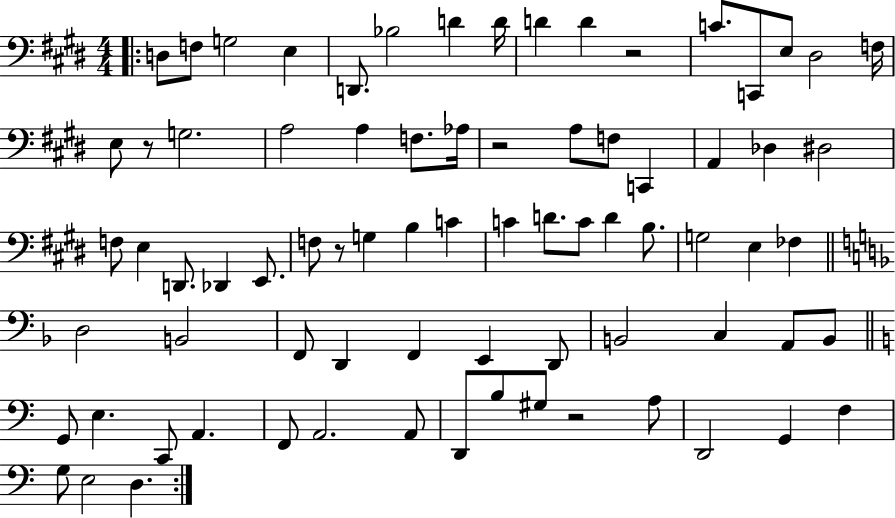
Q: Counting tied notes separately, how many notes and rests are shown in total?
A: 77